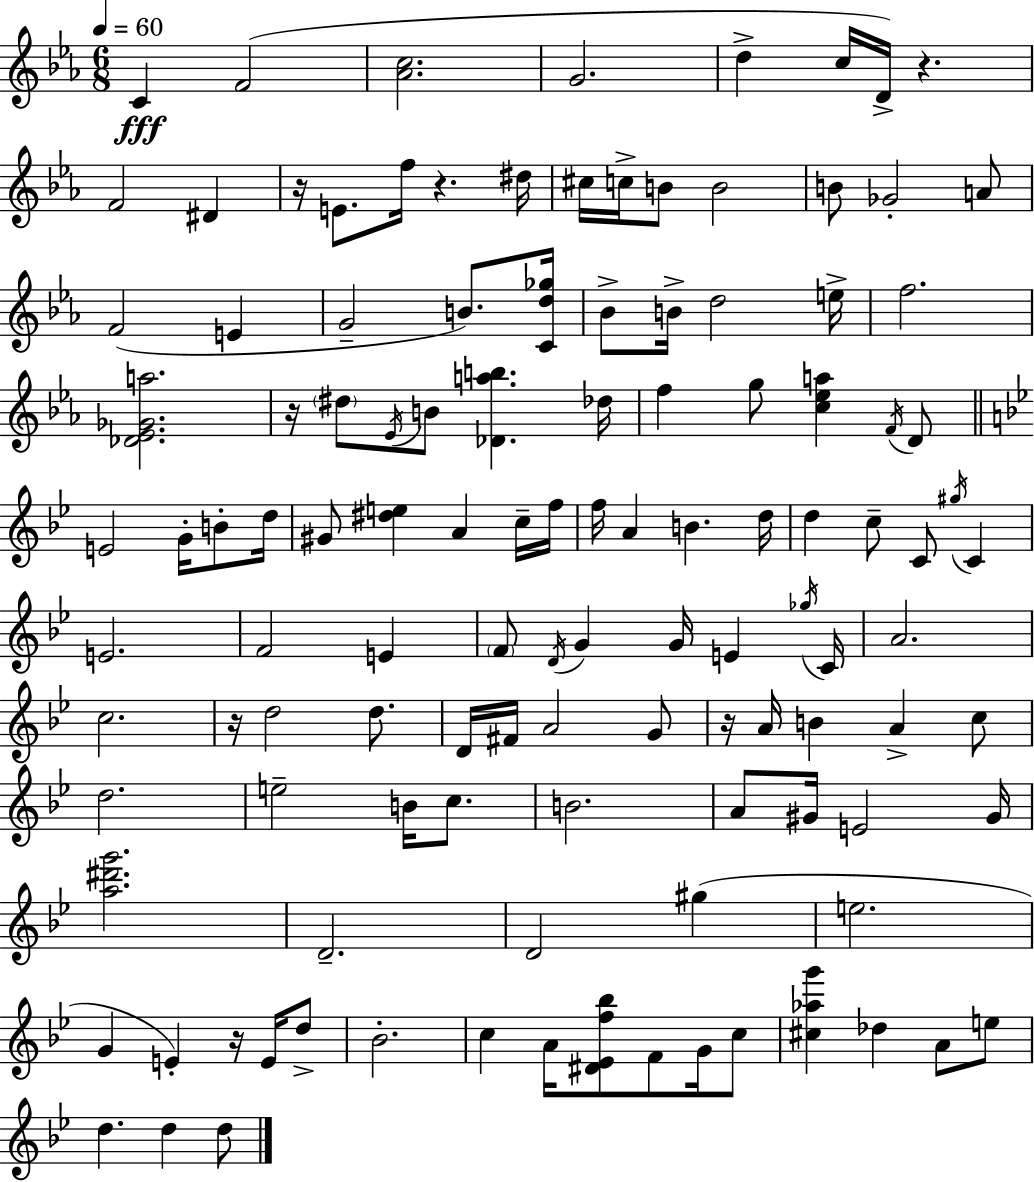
C4/q F4/h [Ab4,C5]/h. G4/h. D5/q C5/s D4/s R/q. F4/h D#4/q R/s E4/e. F5/s R/q. D#5/s C#5/s C5/s B4/e B4/h B4/e Gb4/h A4/e F4/h E4/q G4/h B4/e. [C4,D5,Gb5]/s Bb4/e B4/s D5/h E5/s F5/h. [Db4,Eb4,Gb4,A5]/h. R/s D#5/e {Eb4/s} B4/e [Db4,A5,B5]/q. Db5/s F5/q G5/e [C5,Eb5,A5]/q {F4/s} D4/e E4/h G4/s B4/e D5/s G#4/e [D#5,E5]/q A4/q C5/s F5/s F5/s A4/q B4/q. D5/s D5/q C5/e C4/e {G#5/s} C4/q E4/h. F4/h E4/q F4/e {D4/s} G4/q G4/s E4/q {Gb5/s} C4/s A4/h. C5/h. R/s D5/h D5/e. D4/s F#4/s A4/h G4/e R/s A4/s B4/q A4/q C5/e D5/h. E5/h B4/s C5/e. B4/h. A4/e G#4/s E4/h G#4/s [A5,D#6,G6]/h. D4/h. D4/h G#5/q E5/h. G4/q E4/q R/s E4/s D5/e Bb4/h. C5/q A4/s [D#4,Eb4,F5,Bb5]/e F4/e G4/s C5/e [C#5,Ab5,G6]/q Db5/q A4/e E5/e D5/q. D5/q D5/e